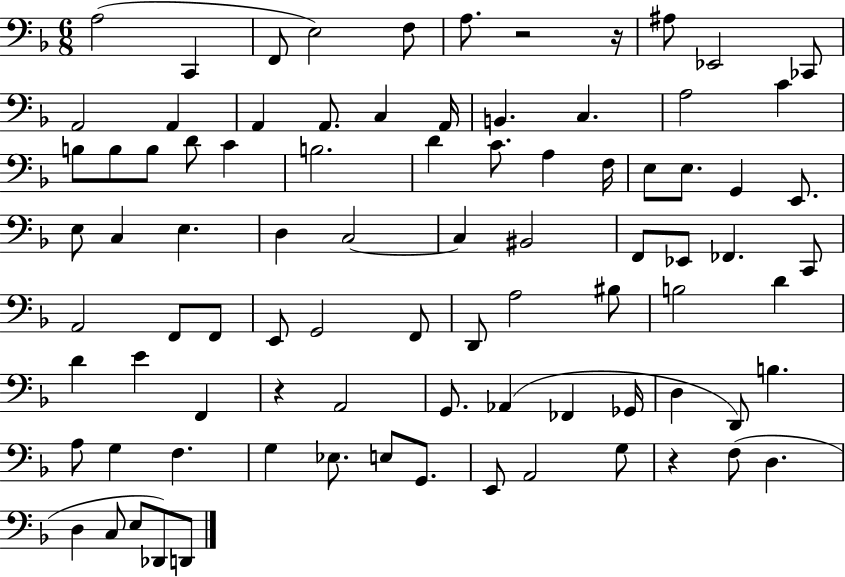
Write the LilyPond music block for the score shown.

{
  \clef bass
  \numericTimeSignature
  \time 6/8
  \key f \major
  a2( c,4 | f,8 e2) f8 | a8. r2 r16 | ais8 ees,2 ces,8 | \break a,2 a,4 | a,4 a,8. c4 a,16 | b,4. c4. | a2 c'4 | \break b8 b8 b8 d'8 c'4 | b2. | d'4 c'8. a4 f16 | e8 e8. g,4 e,8. | \break e8 c4 e4. | d4 c2~ | c4 bis,2 | f,8 ees,8 fes,4. c,8 | \break a,2 f,8 f,8 | e,8 g,2 f,8 | d,8 a2 bis8 | b2 d'4 | \break d'4 e'4 f,4 | r4 a,2 | g,8. aes,4( fes,4 ges,16 | d4 d,8) b4. | \break a8 g4 f4. | g4 ees8. e8 g,8. | e,8 a,2 g8 | r4 f8( d4. | \break d4 c8 e8 des,8) d,8 | \bar "|."
}